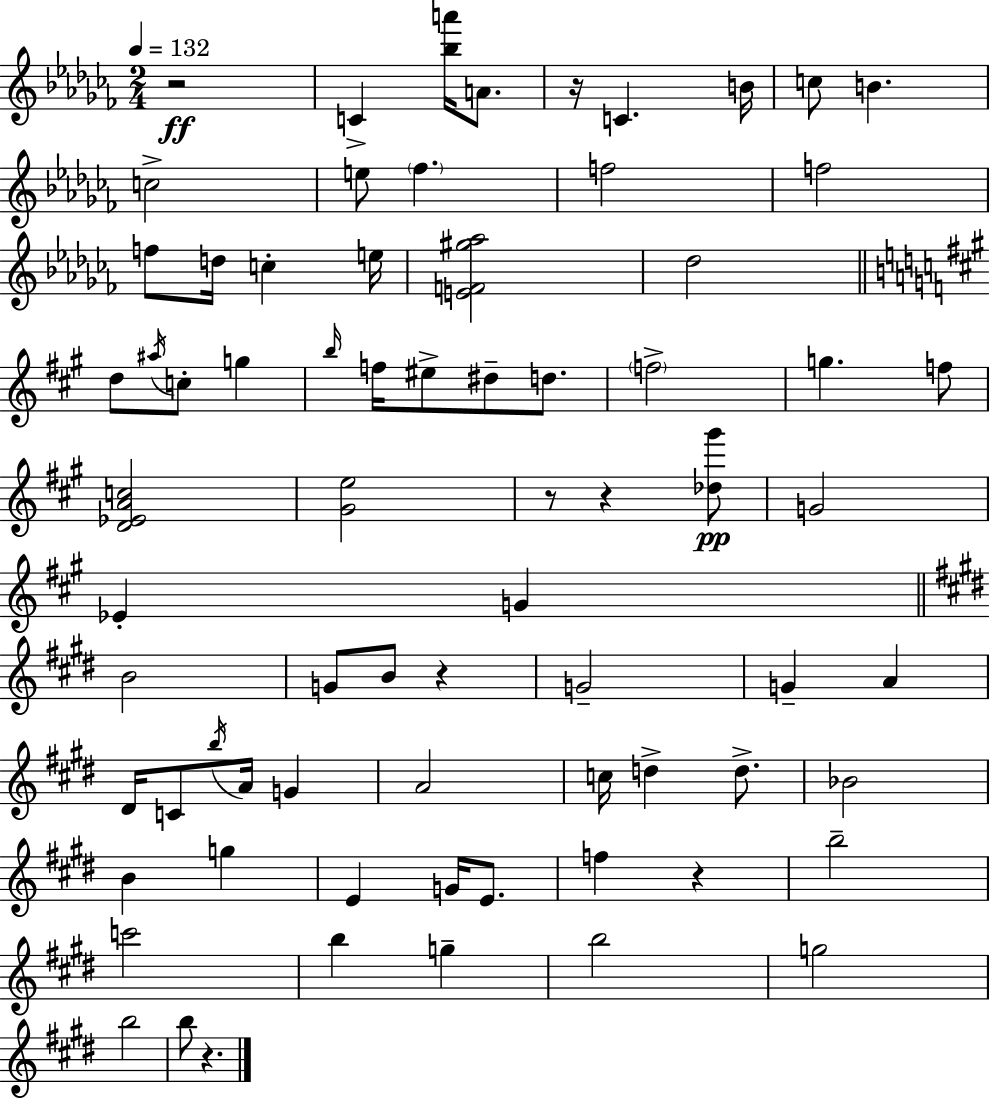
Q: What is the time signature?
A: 2/4